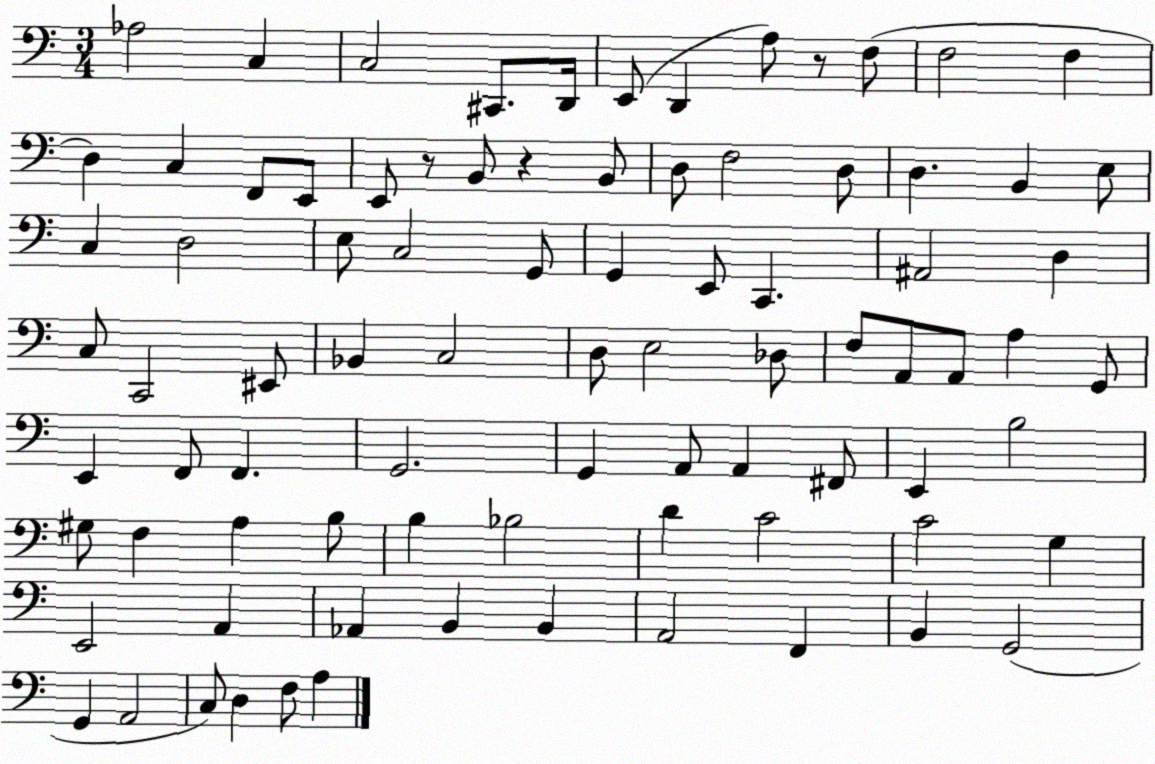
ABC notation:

X:1
T:
M:3/4
L:1/8
K:C clef=bass
_A,4 C,2 | C,4 ^C,,3/2 D,,/2 | (E,, D,,2 A,) z (F, | F,4 F,2 |
D,2) C,2 F,, E,, | E,, z B,, z2 B,, | D, F,4 D, | D,3 B,,2 E, |
C,2 D,4 | E, C,4 G,, | G,,2 E,, C,,3 | ^A,,4 D,2 |
C, C,,4 ^E,, | _B,,2 C,4 | D, E,4 _D, | F, A,, A,, A,2 G,, |
E,,2 F,, F,,3 | G,,6 | G,,2 A,, A,,2 ^F,, | E,,2 B,4 |
^G, F,2 A,2 B, | B,2 _B,4 | D2 C4 | C4 G,2 |
E,,4 A,,2 | _A,,2 B,,2 B,,2 | A,,4 F,,2 | B,,2 (G,,4 |
G,,2 A,,4 | C,) D,2 F, A,2 |]